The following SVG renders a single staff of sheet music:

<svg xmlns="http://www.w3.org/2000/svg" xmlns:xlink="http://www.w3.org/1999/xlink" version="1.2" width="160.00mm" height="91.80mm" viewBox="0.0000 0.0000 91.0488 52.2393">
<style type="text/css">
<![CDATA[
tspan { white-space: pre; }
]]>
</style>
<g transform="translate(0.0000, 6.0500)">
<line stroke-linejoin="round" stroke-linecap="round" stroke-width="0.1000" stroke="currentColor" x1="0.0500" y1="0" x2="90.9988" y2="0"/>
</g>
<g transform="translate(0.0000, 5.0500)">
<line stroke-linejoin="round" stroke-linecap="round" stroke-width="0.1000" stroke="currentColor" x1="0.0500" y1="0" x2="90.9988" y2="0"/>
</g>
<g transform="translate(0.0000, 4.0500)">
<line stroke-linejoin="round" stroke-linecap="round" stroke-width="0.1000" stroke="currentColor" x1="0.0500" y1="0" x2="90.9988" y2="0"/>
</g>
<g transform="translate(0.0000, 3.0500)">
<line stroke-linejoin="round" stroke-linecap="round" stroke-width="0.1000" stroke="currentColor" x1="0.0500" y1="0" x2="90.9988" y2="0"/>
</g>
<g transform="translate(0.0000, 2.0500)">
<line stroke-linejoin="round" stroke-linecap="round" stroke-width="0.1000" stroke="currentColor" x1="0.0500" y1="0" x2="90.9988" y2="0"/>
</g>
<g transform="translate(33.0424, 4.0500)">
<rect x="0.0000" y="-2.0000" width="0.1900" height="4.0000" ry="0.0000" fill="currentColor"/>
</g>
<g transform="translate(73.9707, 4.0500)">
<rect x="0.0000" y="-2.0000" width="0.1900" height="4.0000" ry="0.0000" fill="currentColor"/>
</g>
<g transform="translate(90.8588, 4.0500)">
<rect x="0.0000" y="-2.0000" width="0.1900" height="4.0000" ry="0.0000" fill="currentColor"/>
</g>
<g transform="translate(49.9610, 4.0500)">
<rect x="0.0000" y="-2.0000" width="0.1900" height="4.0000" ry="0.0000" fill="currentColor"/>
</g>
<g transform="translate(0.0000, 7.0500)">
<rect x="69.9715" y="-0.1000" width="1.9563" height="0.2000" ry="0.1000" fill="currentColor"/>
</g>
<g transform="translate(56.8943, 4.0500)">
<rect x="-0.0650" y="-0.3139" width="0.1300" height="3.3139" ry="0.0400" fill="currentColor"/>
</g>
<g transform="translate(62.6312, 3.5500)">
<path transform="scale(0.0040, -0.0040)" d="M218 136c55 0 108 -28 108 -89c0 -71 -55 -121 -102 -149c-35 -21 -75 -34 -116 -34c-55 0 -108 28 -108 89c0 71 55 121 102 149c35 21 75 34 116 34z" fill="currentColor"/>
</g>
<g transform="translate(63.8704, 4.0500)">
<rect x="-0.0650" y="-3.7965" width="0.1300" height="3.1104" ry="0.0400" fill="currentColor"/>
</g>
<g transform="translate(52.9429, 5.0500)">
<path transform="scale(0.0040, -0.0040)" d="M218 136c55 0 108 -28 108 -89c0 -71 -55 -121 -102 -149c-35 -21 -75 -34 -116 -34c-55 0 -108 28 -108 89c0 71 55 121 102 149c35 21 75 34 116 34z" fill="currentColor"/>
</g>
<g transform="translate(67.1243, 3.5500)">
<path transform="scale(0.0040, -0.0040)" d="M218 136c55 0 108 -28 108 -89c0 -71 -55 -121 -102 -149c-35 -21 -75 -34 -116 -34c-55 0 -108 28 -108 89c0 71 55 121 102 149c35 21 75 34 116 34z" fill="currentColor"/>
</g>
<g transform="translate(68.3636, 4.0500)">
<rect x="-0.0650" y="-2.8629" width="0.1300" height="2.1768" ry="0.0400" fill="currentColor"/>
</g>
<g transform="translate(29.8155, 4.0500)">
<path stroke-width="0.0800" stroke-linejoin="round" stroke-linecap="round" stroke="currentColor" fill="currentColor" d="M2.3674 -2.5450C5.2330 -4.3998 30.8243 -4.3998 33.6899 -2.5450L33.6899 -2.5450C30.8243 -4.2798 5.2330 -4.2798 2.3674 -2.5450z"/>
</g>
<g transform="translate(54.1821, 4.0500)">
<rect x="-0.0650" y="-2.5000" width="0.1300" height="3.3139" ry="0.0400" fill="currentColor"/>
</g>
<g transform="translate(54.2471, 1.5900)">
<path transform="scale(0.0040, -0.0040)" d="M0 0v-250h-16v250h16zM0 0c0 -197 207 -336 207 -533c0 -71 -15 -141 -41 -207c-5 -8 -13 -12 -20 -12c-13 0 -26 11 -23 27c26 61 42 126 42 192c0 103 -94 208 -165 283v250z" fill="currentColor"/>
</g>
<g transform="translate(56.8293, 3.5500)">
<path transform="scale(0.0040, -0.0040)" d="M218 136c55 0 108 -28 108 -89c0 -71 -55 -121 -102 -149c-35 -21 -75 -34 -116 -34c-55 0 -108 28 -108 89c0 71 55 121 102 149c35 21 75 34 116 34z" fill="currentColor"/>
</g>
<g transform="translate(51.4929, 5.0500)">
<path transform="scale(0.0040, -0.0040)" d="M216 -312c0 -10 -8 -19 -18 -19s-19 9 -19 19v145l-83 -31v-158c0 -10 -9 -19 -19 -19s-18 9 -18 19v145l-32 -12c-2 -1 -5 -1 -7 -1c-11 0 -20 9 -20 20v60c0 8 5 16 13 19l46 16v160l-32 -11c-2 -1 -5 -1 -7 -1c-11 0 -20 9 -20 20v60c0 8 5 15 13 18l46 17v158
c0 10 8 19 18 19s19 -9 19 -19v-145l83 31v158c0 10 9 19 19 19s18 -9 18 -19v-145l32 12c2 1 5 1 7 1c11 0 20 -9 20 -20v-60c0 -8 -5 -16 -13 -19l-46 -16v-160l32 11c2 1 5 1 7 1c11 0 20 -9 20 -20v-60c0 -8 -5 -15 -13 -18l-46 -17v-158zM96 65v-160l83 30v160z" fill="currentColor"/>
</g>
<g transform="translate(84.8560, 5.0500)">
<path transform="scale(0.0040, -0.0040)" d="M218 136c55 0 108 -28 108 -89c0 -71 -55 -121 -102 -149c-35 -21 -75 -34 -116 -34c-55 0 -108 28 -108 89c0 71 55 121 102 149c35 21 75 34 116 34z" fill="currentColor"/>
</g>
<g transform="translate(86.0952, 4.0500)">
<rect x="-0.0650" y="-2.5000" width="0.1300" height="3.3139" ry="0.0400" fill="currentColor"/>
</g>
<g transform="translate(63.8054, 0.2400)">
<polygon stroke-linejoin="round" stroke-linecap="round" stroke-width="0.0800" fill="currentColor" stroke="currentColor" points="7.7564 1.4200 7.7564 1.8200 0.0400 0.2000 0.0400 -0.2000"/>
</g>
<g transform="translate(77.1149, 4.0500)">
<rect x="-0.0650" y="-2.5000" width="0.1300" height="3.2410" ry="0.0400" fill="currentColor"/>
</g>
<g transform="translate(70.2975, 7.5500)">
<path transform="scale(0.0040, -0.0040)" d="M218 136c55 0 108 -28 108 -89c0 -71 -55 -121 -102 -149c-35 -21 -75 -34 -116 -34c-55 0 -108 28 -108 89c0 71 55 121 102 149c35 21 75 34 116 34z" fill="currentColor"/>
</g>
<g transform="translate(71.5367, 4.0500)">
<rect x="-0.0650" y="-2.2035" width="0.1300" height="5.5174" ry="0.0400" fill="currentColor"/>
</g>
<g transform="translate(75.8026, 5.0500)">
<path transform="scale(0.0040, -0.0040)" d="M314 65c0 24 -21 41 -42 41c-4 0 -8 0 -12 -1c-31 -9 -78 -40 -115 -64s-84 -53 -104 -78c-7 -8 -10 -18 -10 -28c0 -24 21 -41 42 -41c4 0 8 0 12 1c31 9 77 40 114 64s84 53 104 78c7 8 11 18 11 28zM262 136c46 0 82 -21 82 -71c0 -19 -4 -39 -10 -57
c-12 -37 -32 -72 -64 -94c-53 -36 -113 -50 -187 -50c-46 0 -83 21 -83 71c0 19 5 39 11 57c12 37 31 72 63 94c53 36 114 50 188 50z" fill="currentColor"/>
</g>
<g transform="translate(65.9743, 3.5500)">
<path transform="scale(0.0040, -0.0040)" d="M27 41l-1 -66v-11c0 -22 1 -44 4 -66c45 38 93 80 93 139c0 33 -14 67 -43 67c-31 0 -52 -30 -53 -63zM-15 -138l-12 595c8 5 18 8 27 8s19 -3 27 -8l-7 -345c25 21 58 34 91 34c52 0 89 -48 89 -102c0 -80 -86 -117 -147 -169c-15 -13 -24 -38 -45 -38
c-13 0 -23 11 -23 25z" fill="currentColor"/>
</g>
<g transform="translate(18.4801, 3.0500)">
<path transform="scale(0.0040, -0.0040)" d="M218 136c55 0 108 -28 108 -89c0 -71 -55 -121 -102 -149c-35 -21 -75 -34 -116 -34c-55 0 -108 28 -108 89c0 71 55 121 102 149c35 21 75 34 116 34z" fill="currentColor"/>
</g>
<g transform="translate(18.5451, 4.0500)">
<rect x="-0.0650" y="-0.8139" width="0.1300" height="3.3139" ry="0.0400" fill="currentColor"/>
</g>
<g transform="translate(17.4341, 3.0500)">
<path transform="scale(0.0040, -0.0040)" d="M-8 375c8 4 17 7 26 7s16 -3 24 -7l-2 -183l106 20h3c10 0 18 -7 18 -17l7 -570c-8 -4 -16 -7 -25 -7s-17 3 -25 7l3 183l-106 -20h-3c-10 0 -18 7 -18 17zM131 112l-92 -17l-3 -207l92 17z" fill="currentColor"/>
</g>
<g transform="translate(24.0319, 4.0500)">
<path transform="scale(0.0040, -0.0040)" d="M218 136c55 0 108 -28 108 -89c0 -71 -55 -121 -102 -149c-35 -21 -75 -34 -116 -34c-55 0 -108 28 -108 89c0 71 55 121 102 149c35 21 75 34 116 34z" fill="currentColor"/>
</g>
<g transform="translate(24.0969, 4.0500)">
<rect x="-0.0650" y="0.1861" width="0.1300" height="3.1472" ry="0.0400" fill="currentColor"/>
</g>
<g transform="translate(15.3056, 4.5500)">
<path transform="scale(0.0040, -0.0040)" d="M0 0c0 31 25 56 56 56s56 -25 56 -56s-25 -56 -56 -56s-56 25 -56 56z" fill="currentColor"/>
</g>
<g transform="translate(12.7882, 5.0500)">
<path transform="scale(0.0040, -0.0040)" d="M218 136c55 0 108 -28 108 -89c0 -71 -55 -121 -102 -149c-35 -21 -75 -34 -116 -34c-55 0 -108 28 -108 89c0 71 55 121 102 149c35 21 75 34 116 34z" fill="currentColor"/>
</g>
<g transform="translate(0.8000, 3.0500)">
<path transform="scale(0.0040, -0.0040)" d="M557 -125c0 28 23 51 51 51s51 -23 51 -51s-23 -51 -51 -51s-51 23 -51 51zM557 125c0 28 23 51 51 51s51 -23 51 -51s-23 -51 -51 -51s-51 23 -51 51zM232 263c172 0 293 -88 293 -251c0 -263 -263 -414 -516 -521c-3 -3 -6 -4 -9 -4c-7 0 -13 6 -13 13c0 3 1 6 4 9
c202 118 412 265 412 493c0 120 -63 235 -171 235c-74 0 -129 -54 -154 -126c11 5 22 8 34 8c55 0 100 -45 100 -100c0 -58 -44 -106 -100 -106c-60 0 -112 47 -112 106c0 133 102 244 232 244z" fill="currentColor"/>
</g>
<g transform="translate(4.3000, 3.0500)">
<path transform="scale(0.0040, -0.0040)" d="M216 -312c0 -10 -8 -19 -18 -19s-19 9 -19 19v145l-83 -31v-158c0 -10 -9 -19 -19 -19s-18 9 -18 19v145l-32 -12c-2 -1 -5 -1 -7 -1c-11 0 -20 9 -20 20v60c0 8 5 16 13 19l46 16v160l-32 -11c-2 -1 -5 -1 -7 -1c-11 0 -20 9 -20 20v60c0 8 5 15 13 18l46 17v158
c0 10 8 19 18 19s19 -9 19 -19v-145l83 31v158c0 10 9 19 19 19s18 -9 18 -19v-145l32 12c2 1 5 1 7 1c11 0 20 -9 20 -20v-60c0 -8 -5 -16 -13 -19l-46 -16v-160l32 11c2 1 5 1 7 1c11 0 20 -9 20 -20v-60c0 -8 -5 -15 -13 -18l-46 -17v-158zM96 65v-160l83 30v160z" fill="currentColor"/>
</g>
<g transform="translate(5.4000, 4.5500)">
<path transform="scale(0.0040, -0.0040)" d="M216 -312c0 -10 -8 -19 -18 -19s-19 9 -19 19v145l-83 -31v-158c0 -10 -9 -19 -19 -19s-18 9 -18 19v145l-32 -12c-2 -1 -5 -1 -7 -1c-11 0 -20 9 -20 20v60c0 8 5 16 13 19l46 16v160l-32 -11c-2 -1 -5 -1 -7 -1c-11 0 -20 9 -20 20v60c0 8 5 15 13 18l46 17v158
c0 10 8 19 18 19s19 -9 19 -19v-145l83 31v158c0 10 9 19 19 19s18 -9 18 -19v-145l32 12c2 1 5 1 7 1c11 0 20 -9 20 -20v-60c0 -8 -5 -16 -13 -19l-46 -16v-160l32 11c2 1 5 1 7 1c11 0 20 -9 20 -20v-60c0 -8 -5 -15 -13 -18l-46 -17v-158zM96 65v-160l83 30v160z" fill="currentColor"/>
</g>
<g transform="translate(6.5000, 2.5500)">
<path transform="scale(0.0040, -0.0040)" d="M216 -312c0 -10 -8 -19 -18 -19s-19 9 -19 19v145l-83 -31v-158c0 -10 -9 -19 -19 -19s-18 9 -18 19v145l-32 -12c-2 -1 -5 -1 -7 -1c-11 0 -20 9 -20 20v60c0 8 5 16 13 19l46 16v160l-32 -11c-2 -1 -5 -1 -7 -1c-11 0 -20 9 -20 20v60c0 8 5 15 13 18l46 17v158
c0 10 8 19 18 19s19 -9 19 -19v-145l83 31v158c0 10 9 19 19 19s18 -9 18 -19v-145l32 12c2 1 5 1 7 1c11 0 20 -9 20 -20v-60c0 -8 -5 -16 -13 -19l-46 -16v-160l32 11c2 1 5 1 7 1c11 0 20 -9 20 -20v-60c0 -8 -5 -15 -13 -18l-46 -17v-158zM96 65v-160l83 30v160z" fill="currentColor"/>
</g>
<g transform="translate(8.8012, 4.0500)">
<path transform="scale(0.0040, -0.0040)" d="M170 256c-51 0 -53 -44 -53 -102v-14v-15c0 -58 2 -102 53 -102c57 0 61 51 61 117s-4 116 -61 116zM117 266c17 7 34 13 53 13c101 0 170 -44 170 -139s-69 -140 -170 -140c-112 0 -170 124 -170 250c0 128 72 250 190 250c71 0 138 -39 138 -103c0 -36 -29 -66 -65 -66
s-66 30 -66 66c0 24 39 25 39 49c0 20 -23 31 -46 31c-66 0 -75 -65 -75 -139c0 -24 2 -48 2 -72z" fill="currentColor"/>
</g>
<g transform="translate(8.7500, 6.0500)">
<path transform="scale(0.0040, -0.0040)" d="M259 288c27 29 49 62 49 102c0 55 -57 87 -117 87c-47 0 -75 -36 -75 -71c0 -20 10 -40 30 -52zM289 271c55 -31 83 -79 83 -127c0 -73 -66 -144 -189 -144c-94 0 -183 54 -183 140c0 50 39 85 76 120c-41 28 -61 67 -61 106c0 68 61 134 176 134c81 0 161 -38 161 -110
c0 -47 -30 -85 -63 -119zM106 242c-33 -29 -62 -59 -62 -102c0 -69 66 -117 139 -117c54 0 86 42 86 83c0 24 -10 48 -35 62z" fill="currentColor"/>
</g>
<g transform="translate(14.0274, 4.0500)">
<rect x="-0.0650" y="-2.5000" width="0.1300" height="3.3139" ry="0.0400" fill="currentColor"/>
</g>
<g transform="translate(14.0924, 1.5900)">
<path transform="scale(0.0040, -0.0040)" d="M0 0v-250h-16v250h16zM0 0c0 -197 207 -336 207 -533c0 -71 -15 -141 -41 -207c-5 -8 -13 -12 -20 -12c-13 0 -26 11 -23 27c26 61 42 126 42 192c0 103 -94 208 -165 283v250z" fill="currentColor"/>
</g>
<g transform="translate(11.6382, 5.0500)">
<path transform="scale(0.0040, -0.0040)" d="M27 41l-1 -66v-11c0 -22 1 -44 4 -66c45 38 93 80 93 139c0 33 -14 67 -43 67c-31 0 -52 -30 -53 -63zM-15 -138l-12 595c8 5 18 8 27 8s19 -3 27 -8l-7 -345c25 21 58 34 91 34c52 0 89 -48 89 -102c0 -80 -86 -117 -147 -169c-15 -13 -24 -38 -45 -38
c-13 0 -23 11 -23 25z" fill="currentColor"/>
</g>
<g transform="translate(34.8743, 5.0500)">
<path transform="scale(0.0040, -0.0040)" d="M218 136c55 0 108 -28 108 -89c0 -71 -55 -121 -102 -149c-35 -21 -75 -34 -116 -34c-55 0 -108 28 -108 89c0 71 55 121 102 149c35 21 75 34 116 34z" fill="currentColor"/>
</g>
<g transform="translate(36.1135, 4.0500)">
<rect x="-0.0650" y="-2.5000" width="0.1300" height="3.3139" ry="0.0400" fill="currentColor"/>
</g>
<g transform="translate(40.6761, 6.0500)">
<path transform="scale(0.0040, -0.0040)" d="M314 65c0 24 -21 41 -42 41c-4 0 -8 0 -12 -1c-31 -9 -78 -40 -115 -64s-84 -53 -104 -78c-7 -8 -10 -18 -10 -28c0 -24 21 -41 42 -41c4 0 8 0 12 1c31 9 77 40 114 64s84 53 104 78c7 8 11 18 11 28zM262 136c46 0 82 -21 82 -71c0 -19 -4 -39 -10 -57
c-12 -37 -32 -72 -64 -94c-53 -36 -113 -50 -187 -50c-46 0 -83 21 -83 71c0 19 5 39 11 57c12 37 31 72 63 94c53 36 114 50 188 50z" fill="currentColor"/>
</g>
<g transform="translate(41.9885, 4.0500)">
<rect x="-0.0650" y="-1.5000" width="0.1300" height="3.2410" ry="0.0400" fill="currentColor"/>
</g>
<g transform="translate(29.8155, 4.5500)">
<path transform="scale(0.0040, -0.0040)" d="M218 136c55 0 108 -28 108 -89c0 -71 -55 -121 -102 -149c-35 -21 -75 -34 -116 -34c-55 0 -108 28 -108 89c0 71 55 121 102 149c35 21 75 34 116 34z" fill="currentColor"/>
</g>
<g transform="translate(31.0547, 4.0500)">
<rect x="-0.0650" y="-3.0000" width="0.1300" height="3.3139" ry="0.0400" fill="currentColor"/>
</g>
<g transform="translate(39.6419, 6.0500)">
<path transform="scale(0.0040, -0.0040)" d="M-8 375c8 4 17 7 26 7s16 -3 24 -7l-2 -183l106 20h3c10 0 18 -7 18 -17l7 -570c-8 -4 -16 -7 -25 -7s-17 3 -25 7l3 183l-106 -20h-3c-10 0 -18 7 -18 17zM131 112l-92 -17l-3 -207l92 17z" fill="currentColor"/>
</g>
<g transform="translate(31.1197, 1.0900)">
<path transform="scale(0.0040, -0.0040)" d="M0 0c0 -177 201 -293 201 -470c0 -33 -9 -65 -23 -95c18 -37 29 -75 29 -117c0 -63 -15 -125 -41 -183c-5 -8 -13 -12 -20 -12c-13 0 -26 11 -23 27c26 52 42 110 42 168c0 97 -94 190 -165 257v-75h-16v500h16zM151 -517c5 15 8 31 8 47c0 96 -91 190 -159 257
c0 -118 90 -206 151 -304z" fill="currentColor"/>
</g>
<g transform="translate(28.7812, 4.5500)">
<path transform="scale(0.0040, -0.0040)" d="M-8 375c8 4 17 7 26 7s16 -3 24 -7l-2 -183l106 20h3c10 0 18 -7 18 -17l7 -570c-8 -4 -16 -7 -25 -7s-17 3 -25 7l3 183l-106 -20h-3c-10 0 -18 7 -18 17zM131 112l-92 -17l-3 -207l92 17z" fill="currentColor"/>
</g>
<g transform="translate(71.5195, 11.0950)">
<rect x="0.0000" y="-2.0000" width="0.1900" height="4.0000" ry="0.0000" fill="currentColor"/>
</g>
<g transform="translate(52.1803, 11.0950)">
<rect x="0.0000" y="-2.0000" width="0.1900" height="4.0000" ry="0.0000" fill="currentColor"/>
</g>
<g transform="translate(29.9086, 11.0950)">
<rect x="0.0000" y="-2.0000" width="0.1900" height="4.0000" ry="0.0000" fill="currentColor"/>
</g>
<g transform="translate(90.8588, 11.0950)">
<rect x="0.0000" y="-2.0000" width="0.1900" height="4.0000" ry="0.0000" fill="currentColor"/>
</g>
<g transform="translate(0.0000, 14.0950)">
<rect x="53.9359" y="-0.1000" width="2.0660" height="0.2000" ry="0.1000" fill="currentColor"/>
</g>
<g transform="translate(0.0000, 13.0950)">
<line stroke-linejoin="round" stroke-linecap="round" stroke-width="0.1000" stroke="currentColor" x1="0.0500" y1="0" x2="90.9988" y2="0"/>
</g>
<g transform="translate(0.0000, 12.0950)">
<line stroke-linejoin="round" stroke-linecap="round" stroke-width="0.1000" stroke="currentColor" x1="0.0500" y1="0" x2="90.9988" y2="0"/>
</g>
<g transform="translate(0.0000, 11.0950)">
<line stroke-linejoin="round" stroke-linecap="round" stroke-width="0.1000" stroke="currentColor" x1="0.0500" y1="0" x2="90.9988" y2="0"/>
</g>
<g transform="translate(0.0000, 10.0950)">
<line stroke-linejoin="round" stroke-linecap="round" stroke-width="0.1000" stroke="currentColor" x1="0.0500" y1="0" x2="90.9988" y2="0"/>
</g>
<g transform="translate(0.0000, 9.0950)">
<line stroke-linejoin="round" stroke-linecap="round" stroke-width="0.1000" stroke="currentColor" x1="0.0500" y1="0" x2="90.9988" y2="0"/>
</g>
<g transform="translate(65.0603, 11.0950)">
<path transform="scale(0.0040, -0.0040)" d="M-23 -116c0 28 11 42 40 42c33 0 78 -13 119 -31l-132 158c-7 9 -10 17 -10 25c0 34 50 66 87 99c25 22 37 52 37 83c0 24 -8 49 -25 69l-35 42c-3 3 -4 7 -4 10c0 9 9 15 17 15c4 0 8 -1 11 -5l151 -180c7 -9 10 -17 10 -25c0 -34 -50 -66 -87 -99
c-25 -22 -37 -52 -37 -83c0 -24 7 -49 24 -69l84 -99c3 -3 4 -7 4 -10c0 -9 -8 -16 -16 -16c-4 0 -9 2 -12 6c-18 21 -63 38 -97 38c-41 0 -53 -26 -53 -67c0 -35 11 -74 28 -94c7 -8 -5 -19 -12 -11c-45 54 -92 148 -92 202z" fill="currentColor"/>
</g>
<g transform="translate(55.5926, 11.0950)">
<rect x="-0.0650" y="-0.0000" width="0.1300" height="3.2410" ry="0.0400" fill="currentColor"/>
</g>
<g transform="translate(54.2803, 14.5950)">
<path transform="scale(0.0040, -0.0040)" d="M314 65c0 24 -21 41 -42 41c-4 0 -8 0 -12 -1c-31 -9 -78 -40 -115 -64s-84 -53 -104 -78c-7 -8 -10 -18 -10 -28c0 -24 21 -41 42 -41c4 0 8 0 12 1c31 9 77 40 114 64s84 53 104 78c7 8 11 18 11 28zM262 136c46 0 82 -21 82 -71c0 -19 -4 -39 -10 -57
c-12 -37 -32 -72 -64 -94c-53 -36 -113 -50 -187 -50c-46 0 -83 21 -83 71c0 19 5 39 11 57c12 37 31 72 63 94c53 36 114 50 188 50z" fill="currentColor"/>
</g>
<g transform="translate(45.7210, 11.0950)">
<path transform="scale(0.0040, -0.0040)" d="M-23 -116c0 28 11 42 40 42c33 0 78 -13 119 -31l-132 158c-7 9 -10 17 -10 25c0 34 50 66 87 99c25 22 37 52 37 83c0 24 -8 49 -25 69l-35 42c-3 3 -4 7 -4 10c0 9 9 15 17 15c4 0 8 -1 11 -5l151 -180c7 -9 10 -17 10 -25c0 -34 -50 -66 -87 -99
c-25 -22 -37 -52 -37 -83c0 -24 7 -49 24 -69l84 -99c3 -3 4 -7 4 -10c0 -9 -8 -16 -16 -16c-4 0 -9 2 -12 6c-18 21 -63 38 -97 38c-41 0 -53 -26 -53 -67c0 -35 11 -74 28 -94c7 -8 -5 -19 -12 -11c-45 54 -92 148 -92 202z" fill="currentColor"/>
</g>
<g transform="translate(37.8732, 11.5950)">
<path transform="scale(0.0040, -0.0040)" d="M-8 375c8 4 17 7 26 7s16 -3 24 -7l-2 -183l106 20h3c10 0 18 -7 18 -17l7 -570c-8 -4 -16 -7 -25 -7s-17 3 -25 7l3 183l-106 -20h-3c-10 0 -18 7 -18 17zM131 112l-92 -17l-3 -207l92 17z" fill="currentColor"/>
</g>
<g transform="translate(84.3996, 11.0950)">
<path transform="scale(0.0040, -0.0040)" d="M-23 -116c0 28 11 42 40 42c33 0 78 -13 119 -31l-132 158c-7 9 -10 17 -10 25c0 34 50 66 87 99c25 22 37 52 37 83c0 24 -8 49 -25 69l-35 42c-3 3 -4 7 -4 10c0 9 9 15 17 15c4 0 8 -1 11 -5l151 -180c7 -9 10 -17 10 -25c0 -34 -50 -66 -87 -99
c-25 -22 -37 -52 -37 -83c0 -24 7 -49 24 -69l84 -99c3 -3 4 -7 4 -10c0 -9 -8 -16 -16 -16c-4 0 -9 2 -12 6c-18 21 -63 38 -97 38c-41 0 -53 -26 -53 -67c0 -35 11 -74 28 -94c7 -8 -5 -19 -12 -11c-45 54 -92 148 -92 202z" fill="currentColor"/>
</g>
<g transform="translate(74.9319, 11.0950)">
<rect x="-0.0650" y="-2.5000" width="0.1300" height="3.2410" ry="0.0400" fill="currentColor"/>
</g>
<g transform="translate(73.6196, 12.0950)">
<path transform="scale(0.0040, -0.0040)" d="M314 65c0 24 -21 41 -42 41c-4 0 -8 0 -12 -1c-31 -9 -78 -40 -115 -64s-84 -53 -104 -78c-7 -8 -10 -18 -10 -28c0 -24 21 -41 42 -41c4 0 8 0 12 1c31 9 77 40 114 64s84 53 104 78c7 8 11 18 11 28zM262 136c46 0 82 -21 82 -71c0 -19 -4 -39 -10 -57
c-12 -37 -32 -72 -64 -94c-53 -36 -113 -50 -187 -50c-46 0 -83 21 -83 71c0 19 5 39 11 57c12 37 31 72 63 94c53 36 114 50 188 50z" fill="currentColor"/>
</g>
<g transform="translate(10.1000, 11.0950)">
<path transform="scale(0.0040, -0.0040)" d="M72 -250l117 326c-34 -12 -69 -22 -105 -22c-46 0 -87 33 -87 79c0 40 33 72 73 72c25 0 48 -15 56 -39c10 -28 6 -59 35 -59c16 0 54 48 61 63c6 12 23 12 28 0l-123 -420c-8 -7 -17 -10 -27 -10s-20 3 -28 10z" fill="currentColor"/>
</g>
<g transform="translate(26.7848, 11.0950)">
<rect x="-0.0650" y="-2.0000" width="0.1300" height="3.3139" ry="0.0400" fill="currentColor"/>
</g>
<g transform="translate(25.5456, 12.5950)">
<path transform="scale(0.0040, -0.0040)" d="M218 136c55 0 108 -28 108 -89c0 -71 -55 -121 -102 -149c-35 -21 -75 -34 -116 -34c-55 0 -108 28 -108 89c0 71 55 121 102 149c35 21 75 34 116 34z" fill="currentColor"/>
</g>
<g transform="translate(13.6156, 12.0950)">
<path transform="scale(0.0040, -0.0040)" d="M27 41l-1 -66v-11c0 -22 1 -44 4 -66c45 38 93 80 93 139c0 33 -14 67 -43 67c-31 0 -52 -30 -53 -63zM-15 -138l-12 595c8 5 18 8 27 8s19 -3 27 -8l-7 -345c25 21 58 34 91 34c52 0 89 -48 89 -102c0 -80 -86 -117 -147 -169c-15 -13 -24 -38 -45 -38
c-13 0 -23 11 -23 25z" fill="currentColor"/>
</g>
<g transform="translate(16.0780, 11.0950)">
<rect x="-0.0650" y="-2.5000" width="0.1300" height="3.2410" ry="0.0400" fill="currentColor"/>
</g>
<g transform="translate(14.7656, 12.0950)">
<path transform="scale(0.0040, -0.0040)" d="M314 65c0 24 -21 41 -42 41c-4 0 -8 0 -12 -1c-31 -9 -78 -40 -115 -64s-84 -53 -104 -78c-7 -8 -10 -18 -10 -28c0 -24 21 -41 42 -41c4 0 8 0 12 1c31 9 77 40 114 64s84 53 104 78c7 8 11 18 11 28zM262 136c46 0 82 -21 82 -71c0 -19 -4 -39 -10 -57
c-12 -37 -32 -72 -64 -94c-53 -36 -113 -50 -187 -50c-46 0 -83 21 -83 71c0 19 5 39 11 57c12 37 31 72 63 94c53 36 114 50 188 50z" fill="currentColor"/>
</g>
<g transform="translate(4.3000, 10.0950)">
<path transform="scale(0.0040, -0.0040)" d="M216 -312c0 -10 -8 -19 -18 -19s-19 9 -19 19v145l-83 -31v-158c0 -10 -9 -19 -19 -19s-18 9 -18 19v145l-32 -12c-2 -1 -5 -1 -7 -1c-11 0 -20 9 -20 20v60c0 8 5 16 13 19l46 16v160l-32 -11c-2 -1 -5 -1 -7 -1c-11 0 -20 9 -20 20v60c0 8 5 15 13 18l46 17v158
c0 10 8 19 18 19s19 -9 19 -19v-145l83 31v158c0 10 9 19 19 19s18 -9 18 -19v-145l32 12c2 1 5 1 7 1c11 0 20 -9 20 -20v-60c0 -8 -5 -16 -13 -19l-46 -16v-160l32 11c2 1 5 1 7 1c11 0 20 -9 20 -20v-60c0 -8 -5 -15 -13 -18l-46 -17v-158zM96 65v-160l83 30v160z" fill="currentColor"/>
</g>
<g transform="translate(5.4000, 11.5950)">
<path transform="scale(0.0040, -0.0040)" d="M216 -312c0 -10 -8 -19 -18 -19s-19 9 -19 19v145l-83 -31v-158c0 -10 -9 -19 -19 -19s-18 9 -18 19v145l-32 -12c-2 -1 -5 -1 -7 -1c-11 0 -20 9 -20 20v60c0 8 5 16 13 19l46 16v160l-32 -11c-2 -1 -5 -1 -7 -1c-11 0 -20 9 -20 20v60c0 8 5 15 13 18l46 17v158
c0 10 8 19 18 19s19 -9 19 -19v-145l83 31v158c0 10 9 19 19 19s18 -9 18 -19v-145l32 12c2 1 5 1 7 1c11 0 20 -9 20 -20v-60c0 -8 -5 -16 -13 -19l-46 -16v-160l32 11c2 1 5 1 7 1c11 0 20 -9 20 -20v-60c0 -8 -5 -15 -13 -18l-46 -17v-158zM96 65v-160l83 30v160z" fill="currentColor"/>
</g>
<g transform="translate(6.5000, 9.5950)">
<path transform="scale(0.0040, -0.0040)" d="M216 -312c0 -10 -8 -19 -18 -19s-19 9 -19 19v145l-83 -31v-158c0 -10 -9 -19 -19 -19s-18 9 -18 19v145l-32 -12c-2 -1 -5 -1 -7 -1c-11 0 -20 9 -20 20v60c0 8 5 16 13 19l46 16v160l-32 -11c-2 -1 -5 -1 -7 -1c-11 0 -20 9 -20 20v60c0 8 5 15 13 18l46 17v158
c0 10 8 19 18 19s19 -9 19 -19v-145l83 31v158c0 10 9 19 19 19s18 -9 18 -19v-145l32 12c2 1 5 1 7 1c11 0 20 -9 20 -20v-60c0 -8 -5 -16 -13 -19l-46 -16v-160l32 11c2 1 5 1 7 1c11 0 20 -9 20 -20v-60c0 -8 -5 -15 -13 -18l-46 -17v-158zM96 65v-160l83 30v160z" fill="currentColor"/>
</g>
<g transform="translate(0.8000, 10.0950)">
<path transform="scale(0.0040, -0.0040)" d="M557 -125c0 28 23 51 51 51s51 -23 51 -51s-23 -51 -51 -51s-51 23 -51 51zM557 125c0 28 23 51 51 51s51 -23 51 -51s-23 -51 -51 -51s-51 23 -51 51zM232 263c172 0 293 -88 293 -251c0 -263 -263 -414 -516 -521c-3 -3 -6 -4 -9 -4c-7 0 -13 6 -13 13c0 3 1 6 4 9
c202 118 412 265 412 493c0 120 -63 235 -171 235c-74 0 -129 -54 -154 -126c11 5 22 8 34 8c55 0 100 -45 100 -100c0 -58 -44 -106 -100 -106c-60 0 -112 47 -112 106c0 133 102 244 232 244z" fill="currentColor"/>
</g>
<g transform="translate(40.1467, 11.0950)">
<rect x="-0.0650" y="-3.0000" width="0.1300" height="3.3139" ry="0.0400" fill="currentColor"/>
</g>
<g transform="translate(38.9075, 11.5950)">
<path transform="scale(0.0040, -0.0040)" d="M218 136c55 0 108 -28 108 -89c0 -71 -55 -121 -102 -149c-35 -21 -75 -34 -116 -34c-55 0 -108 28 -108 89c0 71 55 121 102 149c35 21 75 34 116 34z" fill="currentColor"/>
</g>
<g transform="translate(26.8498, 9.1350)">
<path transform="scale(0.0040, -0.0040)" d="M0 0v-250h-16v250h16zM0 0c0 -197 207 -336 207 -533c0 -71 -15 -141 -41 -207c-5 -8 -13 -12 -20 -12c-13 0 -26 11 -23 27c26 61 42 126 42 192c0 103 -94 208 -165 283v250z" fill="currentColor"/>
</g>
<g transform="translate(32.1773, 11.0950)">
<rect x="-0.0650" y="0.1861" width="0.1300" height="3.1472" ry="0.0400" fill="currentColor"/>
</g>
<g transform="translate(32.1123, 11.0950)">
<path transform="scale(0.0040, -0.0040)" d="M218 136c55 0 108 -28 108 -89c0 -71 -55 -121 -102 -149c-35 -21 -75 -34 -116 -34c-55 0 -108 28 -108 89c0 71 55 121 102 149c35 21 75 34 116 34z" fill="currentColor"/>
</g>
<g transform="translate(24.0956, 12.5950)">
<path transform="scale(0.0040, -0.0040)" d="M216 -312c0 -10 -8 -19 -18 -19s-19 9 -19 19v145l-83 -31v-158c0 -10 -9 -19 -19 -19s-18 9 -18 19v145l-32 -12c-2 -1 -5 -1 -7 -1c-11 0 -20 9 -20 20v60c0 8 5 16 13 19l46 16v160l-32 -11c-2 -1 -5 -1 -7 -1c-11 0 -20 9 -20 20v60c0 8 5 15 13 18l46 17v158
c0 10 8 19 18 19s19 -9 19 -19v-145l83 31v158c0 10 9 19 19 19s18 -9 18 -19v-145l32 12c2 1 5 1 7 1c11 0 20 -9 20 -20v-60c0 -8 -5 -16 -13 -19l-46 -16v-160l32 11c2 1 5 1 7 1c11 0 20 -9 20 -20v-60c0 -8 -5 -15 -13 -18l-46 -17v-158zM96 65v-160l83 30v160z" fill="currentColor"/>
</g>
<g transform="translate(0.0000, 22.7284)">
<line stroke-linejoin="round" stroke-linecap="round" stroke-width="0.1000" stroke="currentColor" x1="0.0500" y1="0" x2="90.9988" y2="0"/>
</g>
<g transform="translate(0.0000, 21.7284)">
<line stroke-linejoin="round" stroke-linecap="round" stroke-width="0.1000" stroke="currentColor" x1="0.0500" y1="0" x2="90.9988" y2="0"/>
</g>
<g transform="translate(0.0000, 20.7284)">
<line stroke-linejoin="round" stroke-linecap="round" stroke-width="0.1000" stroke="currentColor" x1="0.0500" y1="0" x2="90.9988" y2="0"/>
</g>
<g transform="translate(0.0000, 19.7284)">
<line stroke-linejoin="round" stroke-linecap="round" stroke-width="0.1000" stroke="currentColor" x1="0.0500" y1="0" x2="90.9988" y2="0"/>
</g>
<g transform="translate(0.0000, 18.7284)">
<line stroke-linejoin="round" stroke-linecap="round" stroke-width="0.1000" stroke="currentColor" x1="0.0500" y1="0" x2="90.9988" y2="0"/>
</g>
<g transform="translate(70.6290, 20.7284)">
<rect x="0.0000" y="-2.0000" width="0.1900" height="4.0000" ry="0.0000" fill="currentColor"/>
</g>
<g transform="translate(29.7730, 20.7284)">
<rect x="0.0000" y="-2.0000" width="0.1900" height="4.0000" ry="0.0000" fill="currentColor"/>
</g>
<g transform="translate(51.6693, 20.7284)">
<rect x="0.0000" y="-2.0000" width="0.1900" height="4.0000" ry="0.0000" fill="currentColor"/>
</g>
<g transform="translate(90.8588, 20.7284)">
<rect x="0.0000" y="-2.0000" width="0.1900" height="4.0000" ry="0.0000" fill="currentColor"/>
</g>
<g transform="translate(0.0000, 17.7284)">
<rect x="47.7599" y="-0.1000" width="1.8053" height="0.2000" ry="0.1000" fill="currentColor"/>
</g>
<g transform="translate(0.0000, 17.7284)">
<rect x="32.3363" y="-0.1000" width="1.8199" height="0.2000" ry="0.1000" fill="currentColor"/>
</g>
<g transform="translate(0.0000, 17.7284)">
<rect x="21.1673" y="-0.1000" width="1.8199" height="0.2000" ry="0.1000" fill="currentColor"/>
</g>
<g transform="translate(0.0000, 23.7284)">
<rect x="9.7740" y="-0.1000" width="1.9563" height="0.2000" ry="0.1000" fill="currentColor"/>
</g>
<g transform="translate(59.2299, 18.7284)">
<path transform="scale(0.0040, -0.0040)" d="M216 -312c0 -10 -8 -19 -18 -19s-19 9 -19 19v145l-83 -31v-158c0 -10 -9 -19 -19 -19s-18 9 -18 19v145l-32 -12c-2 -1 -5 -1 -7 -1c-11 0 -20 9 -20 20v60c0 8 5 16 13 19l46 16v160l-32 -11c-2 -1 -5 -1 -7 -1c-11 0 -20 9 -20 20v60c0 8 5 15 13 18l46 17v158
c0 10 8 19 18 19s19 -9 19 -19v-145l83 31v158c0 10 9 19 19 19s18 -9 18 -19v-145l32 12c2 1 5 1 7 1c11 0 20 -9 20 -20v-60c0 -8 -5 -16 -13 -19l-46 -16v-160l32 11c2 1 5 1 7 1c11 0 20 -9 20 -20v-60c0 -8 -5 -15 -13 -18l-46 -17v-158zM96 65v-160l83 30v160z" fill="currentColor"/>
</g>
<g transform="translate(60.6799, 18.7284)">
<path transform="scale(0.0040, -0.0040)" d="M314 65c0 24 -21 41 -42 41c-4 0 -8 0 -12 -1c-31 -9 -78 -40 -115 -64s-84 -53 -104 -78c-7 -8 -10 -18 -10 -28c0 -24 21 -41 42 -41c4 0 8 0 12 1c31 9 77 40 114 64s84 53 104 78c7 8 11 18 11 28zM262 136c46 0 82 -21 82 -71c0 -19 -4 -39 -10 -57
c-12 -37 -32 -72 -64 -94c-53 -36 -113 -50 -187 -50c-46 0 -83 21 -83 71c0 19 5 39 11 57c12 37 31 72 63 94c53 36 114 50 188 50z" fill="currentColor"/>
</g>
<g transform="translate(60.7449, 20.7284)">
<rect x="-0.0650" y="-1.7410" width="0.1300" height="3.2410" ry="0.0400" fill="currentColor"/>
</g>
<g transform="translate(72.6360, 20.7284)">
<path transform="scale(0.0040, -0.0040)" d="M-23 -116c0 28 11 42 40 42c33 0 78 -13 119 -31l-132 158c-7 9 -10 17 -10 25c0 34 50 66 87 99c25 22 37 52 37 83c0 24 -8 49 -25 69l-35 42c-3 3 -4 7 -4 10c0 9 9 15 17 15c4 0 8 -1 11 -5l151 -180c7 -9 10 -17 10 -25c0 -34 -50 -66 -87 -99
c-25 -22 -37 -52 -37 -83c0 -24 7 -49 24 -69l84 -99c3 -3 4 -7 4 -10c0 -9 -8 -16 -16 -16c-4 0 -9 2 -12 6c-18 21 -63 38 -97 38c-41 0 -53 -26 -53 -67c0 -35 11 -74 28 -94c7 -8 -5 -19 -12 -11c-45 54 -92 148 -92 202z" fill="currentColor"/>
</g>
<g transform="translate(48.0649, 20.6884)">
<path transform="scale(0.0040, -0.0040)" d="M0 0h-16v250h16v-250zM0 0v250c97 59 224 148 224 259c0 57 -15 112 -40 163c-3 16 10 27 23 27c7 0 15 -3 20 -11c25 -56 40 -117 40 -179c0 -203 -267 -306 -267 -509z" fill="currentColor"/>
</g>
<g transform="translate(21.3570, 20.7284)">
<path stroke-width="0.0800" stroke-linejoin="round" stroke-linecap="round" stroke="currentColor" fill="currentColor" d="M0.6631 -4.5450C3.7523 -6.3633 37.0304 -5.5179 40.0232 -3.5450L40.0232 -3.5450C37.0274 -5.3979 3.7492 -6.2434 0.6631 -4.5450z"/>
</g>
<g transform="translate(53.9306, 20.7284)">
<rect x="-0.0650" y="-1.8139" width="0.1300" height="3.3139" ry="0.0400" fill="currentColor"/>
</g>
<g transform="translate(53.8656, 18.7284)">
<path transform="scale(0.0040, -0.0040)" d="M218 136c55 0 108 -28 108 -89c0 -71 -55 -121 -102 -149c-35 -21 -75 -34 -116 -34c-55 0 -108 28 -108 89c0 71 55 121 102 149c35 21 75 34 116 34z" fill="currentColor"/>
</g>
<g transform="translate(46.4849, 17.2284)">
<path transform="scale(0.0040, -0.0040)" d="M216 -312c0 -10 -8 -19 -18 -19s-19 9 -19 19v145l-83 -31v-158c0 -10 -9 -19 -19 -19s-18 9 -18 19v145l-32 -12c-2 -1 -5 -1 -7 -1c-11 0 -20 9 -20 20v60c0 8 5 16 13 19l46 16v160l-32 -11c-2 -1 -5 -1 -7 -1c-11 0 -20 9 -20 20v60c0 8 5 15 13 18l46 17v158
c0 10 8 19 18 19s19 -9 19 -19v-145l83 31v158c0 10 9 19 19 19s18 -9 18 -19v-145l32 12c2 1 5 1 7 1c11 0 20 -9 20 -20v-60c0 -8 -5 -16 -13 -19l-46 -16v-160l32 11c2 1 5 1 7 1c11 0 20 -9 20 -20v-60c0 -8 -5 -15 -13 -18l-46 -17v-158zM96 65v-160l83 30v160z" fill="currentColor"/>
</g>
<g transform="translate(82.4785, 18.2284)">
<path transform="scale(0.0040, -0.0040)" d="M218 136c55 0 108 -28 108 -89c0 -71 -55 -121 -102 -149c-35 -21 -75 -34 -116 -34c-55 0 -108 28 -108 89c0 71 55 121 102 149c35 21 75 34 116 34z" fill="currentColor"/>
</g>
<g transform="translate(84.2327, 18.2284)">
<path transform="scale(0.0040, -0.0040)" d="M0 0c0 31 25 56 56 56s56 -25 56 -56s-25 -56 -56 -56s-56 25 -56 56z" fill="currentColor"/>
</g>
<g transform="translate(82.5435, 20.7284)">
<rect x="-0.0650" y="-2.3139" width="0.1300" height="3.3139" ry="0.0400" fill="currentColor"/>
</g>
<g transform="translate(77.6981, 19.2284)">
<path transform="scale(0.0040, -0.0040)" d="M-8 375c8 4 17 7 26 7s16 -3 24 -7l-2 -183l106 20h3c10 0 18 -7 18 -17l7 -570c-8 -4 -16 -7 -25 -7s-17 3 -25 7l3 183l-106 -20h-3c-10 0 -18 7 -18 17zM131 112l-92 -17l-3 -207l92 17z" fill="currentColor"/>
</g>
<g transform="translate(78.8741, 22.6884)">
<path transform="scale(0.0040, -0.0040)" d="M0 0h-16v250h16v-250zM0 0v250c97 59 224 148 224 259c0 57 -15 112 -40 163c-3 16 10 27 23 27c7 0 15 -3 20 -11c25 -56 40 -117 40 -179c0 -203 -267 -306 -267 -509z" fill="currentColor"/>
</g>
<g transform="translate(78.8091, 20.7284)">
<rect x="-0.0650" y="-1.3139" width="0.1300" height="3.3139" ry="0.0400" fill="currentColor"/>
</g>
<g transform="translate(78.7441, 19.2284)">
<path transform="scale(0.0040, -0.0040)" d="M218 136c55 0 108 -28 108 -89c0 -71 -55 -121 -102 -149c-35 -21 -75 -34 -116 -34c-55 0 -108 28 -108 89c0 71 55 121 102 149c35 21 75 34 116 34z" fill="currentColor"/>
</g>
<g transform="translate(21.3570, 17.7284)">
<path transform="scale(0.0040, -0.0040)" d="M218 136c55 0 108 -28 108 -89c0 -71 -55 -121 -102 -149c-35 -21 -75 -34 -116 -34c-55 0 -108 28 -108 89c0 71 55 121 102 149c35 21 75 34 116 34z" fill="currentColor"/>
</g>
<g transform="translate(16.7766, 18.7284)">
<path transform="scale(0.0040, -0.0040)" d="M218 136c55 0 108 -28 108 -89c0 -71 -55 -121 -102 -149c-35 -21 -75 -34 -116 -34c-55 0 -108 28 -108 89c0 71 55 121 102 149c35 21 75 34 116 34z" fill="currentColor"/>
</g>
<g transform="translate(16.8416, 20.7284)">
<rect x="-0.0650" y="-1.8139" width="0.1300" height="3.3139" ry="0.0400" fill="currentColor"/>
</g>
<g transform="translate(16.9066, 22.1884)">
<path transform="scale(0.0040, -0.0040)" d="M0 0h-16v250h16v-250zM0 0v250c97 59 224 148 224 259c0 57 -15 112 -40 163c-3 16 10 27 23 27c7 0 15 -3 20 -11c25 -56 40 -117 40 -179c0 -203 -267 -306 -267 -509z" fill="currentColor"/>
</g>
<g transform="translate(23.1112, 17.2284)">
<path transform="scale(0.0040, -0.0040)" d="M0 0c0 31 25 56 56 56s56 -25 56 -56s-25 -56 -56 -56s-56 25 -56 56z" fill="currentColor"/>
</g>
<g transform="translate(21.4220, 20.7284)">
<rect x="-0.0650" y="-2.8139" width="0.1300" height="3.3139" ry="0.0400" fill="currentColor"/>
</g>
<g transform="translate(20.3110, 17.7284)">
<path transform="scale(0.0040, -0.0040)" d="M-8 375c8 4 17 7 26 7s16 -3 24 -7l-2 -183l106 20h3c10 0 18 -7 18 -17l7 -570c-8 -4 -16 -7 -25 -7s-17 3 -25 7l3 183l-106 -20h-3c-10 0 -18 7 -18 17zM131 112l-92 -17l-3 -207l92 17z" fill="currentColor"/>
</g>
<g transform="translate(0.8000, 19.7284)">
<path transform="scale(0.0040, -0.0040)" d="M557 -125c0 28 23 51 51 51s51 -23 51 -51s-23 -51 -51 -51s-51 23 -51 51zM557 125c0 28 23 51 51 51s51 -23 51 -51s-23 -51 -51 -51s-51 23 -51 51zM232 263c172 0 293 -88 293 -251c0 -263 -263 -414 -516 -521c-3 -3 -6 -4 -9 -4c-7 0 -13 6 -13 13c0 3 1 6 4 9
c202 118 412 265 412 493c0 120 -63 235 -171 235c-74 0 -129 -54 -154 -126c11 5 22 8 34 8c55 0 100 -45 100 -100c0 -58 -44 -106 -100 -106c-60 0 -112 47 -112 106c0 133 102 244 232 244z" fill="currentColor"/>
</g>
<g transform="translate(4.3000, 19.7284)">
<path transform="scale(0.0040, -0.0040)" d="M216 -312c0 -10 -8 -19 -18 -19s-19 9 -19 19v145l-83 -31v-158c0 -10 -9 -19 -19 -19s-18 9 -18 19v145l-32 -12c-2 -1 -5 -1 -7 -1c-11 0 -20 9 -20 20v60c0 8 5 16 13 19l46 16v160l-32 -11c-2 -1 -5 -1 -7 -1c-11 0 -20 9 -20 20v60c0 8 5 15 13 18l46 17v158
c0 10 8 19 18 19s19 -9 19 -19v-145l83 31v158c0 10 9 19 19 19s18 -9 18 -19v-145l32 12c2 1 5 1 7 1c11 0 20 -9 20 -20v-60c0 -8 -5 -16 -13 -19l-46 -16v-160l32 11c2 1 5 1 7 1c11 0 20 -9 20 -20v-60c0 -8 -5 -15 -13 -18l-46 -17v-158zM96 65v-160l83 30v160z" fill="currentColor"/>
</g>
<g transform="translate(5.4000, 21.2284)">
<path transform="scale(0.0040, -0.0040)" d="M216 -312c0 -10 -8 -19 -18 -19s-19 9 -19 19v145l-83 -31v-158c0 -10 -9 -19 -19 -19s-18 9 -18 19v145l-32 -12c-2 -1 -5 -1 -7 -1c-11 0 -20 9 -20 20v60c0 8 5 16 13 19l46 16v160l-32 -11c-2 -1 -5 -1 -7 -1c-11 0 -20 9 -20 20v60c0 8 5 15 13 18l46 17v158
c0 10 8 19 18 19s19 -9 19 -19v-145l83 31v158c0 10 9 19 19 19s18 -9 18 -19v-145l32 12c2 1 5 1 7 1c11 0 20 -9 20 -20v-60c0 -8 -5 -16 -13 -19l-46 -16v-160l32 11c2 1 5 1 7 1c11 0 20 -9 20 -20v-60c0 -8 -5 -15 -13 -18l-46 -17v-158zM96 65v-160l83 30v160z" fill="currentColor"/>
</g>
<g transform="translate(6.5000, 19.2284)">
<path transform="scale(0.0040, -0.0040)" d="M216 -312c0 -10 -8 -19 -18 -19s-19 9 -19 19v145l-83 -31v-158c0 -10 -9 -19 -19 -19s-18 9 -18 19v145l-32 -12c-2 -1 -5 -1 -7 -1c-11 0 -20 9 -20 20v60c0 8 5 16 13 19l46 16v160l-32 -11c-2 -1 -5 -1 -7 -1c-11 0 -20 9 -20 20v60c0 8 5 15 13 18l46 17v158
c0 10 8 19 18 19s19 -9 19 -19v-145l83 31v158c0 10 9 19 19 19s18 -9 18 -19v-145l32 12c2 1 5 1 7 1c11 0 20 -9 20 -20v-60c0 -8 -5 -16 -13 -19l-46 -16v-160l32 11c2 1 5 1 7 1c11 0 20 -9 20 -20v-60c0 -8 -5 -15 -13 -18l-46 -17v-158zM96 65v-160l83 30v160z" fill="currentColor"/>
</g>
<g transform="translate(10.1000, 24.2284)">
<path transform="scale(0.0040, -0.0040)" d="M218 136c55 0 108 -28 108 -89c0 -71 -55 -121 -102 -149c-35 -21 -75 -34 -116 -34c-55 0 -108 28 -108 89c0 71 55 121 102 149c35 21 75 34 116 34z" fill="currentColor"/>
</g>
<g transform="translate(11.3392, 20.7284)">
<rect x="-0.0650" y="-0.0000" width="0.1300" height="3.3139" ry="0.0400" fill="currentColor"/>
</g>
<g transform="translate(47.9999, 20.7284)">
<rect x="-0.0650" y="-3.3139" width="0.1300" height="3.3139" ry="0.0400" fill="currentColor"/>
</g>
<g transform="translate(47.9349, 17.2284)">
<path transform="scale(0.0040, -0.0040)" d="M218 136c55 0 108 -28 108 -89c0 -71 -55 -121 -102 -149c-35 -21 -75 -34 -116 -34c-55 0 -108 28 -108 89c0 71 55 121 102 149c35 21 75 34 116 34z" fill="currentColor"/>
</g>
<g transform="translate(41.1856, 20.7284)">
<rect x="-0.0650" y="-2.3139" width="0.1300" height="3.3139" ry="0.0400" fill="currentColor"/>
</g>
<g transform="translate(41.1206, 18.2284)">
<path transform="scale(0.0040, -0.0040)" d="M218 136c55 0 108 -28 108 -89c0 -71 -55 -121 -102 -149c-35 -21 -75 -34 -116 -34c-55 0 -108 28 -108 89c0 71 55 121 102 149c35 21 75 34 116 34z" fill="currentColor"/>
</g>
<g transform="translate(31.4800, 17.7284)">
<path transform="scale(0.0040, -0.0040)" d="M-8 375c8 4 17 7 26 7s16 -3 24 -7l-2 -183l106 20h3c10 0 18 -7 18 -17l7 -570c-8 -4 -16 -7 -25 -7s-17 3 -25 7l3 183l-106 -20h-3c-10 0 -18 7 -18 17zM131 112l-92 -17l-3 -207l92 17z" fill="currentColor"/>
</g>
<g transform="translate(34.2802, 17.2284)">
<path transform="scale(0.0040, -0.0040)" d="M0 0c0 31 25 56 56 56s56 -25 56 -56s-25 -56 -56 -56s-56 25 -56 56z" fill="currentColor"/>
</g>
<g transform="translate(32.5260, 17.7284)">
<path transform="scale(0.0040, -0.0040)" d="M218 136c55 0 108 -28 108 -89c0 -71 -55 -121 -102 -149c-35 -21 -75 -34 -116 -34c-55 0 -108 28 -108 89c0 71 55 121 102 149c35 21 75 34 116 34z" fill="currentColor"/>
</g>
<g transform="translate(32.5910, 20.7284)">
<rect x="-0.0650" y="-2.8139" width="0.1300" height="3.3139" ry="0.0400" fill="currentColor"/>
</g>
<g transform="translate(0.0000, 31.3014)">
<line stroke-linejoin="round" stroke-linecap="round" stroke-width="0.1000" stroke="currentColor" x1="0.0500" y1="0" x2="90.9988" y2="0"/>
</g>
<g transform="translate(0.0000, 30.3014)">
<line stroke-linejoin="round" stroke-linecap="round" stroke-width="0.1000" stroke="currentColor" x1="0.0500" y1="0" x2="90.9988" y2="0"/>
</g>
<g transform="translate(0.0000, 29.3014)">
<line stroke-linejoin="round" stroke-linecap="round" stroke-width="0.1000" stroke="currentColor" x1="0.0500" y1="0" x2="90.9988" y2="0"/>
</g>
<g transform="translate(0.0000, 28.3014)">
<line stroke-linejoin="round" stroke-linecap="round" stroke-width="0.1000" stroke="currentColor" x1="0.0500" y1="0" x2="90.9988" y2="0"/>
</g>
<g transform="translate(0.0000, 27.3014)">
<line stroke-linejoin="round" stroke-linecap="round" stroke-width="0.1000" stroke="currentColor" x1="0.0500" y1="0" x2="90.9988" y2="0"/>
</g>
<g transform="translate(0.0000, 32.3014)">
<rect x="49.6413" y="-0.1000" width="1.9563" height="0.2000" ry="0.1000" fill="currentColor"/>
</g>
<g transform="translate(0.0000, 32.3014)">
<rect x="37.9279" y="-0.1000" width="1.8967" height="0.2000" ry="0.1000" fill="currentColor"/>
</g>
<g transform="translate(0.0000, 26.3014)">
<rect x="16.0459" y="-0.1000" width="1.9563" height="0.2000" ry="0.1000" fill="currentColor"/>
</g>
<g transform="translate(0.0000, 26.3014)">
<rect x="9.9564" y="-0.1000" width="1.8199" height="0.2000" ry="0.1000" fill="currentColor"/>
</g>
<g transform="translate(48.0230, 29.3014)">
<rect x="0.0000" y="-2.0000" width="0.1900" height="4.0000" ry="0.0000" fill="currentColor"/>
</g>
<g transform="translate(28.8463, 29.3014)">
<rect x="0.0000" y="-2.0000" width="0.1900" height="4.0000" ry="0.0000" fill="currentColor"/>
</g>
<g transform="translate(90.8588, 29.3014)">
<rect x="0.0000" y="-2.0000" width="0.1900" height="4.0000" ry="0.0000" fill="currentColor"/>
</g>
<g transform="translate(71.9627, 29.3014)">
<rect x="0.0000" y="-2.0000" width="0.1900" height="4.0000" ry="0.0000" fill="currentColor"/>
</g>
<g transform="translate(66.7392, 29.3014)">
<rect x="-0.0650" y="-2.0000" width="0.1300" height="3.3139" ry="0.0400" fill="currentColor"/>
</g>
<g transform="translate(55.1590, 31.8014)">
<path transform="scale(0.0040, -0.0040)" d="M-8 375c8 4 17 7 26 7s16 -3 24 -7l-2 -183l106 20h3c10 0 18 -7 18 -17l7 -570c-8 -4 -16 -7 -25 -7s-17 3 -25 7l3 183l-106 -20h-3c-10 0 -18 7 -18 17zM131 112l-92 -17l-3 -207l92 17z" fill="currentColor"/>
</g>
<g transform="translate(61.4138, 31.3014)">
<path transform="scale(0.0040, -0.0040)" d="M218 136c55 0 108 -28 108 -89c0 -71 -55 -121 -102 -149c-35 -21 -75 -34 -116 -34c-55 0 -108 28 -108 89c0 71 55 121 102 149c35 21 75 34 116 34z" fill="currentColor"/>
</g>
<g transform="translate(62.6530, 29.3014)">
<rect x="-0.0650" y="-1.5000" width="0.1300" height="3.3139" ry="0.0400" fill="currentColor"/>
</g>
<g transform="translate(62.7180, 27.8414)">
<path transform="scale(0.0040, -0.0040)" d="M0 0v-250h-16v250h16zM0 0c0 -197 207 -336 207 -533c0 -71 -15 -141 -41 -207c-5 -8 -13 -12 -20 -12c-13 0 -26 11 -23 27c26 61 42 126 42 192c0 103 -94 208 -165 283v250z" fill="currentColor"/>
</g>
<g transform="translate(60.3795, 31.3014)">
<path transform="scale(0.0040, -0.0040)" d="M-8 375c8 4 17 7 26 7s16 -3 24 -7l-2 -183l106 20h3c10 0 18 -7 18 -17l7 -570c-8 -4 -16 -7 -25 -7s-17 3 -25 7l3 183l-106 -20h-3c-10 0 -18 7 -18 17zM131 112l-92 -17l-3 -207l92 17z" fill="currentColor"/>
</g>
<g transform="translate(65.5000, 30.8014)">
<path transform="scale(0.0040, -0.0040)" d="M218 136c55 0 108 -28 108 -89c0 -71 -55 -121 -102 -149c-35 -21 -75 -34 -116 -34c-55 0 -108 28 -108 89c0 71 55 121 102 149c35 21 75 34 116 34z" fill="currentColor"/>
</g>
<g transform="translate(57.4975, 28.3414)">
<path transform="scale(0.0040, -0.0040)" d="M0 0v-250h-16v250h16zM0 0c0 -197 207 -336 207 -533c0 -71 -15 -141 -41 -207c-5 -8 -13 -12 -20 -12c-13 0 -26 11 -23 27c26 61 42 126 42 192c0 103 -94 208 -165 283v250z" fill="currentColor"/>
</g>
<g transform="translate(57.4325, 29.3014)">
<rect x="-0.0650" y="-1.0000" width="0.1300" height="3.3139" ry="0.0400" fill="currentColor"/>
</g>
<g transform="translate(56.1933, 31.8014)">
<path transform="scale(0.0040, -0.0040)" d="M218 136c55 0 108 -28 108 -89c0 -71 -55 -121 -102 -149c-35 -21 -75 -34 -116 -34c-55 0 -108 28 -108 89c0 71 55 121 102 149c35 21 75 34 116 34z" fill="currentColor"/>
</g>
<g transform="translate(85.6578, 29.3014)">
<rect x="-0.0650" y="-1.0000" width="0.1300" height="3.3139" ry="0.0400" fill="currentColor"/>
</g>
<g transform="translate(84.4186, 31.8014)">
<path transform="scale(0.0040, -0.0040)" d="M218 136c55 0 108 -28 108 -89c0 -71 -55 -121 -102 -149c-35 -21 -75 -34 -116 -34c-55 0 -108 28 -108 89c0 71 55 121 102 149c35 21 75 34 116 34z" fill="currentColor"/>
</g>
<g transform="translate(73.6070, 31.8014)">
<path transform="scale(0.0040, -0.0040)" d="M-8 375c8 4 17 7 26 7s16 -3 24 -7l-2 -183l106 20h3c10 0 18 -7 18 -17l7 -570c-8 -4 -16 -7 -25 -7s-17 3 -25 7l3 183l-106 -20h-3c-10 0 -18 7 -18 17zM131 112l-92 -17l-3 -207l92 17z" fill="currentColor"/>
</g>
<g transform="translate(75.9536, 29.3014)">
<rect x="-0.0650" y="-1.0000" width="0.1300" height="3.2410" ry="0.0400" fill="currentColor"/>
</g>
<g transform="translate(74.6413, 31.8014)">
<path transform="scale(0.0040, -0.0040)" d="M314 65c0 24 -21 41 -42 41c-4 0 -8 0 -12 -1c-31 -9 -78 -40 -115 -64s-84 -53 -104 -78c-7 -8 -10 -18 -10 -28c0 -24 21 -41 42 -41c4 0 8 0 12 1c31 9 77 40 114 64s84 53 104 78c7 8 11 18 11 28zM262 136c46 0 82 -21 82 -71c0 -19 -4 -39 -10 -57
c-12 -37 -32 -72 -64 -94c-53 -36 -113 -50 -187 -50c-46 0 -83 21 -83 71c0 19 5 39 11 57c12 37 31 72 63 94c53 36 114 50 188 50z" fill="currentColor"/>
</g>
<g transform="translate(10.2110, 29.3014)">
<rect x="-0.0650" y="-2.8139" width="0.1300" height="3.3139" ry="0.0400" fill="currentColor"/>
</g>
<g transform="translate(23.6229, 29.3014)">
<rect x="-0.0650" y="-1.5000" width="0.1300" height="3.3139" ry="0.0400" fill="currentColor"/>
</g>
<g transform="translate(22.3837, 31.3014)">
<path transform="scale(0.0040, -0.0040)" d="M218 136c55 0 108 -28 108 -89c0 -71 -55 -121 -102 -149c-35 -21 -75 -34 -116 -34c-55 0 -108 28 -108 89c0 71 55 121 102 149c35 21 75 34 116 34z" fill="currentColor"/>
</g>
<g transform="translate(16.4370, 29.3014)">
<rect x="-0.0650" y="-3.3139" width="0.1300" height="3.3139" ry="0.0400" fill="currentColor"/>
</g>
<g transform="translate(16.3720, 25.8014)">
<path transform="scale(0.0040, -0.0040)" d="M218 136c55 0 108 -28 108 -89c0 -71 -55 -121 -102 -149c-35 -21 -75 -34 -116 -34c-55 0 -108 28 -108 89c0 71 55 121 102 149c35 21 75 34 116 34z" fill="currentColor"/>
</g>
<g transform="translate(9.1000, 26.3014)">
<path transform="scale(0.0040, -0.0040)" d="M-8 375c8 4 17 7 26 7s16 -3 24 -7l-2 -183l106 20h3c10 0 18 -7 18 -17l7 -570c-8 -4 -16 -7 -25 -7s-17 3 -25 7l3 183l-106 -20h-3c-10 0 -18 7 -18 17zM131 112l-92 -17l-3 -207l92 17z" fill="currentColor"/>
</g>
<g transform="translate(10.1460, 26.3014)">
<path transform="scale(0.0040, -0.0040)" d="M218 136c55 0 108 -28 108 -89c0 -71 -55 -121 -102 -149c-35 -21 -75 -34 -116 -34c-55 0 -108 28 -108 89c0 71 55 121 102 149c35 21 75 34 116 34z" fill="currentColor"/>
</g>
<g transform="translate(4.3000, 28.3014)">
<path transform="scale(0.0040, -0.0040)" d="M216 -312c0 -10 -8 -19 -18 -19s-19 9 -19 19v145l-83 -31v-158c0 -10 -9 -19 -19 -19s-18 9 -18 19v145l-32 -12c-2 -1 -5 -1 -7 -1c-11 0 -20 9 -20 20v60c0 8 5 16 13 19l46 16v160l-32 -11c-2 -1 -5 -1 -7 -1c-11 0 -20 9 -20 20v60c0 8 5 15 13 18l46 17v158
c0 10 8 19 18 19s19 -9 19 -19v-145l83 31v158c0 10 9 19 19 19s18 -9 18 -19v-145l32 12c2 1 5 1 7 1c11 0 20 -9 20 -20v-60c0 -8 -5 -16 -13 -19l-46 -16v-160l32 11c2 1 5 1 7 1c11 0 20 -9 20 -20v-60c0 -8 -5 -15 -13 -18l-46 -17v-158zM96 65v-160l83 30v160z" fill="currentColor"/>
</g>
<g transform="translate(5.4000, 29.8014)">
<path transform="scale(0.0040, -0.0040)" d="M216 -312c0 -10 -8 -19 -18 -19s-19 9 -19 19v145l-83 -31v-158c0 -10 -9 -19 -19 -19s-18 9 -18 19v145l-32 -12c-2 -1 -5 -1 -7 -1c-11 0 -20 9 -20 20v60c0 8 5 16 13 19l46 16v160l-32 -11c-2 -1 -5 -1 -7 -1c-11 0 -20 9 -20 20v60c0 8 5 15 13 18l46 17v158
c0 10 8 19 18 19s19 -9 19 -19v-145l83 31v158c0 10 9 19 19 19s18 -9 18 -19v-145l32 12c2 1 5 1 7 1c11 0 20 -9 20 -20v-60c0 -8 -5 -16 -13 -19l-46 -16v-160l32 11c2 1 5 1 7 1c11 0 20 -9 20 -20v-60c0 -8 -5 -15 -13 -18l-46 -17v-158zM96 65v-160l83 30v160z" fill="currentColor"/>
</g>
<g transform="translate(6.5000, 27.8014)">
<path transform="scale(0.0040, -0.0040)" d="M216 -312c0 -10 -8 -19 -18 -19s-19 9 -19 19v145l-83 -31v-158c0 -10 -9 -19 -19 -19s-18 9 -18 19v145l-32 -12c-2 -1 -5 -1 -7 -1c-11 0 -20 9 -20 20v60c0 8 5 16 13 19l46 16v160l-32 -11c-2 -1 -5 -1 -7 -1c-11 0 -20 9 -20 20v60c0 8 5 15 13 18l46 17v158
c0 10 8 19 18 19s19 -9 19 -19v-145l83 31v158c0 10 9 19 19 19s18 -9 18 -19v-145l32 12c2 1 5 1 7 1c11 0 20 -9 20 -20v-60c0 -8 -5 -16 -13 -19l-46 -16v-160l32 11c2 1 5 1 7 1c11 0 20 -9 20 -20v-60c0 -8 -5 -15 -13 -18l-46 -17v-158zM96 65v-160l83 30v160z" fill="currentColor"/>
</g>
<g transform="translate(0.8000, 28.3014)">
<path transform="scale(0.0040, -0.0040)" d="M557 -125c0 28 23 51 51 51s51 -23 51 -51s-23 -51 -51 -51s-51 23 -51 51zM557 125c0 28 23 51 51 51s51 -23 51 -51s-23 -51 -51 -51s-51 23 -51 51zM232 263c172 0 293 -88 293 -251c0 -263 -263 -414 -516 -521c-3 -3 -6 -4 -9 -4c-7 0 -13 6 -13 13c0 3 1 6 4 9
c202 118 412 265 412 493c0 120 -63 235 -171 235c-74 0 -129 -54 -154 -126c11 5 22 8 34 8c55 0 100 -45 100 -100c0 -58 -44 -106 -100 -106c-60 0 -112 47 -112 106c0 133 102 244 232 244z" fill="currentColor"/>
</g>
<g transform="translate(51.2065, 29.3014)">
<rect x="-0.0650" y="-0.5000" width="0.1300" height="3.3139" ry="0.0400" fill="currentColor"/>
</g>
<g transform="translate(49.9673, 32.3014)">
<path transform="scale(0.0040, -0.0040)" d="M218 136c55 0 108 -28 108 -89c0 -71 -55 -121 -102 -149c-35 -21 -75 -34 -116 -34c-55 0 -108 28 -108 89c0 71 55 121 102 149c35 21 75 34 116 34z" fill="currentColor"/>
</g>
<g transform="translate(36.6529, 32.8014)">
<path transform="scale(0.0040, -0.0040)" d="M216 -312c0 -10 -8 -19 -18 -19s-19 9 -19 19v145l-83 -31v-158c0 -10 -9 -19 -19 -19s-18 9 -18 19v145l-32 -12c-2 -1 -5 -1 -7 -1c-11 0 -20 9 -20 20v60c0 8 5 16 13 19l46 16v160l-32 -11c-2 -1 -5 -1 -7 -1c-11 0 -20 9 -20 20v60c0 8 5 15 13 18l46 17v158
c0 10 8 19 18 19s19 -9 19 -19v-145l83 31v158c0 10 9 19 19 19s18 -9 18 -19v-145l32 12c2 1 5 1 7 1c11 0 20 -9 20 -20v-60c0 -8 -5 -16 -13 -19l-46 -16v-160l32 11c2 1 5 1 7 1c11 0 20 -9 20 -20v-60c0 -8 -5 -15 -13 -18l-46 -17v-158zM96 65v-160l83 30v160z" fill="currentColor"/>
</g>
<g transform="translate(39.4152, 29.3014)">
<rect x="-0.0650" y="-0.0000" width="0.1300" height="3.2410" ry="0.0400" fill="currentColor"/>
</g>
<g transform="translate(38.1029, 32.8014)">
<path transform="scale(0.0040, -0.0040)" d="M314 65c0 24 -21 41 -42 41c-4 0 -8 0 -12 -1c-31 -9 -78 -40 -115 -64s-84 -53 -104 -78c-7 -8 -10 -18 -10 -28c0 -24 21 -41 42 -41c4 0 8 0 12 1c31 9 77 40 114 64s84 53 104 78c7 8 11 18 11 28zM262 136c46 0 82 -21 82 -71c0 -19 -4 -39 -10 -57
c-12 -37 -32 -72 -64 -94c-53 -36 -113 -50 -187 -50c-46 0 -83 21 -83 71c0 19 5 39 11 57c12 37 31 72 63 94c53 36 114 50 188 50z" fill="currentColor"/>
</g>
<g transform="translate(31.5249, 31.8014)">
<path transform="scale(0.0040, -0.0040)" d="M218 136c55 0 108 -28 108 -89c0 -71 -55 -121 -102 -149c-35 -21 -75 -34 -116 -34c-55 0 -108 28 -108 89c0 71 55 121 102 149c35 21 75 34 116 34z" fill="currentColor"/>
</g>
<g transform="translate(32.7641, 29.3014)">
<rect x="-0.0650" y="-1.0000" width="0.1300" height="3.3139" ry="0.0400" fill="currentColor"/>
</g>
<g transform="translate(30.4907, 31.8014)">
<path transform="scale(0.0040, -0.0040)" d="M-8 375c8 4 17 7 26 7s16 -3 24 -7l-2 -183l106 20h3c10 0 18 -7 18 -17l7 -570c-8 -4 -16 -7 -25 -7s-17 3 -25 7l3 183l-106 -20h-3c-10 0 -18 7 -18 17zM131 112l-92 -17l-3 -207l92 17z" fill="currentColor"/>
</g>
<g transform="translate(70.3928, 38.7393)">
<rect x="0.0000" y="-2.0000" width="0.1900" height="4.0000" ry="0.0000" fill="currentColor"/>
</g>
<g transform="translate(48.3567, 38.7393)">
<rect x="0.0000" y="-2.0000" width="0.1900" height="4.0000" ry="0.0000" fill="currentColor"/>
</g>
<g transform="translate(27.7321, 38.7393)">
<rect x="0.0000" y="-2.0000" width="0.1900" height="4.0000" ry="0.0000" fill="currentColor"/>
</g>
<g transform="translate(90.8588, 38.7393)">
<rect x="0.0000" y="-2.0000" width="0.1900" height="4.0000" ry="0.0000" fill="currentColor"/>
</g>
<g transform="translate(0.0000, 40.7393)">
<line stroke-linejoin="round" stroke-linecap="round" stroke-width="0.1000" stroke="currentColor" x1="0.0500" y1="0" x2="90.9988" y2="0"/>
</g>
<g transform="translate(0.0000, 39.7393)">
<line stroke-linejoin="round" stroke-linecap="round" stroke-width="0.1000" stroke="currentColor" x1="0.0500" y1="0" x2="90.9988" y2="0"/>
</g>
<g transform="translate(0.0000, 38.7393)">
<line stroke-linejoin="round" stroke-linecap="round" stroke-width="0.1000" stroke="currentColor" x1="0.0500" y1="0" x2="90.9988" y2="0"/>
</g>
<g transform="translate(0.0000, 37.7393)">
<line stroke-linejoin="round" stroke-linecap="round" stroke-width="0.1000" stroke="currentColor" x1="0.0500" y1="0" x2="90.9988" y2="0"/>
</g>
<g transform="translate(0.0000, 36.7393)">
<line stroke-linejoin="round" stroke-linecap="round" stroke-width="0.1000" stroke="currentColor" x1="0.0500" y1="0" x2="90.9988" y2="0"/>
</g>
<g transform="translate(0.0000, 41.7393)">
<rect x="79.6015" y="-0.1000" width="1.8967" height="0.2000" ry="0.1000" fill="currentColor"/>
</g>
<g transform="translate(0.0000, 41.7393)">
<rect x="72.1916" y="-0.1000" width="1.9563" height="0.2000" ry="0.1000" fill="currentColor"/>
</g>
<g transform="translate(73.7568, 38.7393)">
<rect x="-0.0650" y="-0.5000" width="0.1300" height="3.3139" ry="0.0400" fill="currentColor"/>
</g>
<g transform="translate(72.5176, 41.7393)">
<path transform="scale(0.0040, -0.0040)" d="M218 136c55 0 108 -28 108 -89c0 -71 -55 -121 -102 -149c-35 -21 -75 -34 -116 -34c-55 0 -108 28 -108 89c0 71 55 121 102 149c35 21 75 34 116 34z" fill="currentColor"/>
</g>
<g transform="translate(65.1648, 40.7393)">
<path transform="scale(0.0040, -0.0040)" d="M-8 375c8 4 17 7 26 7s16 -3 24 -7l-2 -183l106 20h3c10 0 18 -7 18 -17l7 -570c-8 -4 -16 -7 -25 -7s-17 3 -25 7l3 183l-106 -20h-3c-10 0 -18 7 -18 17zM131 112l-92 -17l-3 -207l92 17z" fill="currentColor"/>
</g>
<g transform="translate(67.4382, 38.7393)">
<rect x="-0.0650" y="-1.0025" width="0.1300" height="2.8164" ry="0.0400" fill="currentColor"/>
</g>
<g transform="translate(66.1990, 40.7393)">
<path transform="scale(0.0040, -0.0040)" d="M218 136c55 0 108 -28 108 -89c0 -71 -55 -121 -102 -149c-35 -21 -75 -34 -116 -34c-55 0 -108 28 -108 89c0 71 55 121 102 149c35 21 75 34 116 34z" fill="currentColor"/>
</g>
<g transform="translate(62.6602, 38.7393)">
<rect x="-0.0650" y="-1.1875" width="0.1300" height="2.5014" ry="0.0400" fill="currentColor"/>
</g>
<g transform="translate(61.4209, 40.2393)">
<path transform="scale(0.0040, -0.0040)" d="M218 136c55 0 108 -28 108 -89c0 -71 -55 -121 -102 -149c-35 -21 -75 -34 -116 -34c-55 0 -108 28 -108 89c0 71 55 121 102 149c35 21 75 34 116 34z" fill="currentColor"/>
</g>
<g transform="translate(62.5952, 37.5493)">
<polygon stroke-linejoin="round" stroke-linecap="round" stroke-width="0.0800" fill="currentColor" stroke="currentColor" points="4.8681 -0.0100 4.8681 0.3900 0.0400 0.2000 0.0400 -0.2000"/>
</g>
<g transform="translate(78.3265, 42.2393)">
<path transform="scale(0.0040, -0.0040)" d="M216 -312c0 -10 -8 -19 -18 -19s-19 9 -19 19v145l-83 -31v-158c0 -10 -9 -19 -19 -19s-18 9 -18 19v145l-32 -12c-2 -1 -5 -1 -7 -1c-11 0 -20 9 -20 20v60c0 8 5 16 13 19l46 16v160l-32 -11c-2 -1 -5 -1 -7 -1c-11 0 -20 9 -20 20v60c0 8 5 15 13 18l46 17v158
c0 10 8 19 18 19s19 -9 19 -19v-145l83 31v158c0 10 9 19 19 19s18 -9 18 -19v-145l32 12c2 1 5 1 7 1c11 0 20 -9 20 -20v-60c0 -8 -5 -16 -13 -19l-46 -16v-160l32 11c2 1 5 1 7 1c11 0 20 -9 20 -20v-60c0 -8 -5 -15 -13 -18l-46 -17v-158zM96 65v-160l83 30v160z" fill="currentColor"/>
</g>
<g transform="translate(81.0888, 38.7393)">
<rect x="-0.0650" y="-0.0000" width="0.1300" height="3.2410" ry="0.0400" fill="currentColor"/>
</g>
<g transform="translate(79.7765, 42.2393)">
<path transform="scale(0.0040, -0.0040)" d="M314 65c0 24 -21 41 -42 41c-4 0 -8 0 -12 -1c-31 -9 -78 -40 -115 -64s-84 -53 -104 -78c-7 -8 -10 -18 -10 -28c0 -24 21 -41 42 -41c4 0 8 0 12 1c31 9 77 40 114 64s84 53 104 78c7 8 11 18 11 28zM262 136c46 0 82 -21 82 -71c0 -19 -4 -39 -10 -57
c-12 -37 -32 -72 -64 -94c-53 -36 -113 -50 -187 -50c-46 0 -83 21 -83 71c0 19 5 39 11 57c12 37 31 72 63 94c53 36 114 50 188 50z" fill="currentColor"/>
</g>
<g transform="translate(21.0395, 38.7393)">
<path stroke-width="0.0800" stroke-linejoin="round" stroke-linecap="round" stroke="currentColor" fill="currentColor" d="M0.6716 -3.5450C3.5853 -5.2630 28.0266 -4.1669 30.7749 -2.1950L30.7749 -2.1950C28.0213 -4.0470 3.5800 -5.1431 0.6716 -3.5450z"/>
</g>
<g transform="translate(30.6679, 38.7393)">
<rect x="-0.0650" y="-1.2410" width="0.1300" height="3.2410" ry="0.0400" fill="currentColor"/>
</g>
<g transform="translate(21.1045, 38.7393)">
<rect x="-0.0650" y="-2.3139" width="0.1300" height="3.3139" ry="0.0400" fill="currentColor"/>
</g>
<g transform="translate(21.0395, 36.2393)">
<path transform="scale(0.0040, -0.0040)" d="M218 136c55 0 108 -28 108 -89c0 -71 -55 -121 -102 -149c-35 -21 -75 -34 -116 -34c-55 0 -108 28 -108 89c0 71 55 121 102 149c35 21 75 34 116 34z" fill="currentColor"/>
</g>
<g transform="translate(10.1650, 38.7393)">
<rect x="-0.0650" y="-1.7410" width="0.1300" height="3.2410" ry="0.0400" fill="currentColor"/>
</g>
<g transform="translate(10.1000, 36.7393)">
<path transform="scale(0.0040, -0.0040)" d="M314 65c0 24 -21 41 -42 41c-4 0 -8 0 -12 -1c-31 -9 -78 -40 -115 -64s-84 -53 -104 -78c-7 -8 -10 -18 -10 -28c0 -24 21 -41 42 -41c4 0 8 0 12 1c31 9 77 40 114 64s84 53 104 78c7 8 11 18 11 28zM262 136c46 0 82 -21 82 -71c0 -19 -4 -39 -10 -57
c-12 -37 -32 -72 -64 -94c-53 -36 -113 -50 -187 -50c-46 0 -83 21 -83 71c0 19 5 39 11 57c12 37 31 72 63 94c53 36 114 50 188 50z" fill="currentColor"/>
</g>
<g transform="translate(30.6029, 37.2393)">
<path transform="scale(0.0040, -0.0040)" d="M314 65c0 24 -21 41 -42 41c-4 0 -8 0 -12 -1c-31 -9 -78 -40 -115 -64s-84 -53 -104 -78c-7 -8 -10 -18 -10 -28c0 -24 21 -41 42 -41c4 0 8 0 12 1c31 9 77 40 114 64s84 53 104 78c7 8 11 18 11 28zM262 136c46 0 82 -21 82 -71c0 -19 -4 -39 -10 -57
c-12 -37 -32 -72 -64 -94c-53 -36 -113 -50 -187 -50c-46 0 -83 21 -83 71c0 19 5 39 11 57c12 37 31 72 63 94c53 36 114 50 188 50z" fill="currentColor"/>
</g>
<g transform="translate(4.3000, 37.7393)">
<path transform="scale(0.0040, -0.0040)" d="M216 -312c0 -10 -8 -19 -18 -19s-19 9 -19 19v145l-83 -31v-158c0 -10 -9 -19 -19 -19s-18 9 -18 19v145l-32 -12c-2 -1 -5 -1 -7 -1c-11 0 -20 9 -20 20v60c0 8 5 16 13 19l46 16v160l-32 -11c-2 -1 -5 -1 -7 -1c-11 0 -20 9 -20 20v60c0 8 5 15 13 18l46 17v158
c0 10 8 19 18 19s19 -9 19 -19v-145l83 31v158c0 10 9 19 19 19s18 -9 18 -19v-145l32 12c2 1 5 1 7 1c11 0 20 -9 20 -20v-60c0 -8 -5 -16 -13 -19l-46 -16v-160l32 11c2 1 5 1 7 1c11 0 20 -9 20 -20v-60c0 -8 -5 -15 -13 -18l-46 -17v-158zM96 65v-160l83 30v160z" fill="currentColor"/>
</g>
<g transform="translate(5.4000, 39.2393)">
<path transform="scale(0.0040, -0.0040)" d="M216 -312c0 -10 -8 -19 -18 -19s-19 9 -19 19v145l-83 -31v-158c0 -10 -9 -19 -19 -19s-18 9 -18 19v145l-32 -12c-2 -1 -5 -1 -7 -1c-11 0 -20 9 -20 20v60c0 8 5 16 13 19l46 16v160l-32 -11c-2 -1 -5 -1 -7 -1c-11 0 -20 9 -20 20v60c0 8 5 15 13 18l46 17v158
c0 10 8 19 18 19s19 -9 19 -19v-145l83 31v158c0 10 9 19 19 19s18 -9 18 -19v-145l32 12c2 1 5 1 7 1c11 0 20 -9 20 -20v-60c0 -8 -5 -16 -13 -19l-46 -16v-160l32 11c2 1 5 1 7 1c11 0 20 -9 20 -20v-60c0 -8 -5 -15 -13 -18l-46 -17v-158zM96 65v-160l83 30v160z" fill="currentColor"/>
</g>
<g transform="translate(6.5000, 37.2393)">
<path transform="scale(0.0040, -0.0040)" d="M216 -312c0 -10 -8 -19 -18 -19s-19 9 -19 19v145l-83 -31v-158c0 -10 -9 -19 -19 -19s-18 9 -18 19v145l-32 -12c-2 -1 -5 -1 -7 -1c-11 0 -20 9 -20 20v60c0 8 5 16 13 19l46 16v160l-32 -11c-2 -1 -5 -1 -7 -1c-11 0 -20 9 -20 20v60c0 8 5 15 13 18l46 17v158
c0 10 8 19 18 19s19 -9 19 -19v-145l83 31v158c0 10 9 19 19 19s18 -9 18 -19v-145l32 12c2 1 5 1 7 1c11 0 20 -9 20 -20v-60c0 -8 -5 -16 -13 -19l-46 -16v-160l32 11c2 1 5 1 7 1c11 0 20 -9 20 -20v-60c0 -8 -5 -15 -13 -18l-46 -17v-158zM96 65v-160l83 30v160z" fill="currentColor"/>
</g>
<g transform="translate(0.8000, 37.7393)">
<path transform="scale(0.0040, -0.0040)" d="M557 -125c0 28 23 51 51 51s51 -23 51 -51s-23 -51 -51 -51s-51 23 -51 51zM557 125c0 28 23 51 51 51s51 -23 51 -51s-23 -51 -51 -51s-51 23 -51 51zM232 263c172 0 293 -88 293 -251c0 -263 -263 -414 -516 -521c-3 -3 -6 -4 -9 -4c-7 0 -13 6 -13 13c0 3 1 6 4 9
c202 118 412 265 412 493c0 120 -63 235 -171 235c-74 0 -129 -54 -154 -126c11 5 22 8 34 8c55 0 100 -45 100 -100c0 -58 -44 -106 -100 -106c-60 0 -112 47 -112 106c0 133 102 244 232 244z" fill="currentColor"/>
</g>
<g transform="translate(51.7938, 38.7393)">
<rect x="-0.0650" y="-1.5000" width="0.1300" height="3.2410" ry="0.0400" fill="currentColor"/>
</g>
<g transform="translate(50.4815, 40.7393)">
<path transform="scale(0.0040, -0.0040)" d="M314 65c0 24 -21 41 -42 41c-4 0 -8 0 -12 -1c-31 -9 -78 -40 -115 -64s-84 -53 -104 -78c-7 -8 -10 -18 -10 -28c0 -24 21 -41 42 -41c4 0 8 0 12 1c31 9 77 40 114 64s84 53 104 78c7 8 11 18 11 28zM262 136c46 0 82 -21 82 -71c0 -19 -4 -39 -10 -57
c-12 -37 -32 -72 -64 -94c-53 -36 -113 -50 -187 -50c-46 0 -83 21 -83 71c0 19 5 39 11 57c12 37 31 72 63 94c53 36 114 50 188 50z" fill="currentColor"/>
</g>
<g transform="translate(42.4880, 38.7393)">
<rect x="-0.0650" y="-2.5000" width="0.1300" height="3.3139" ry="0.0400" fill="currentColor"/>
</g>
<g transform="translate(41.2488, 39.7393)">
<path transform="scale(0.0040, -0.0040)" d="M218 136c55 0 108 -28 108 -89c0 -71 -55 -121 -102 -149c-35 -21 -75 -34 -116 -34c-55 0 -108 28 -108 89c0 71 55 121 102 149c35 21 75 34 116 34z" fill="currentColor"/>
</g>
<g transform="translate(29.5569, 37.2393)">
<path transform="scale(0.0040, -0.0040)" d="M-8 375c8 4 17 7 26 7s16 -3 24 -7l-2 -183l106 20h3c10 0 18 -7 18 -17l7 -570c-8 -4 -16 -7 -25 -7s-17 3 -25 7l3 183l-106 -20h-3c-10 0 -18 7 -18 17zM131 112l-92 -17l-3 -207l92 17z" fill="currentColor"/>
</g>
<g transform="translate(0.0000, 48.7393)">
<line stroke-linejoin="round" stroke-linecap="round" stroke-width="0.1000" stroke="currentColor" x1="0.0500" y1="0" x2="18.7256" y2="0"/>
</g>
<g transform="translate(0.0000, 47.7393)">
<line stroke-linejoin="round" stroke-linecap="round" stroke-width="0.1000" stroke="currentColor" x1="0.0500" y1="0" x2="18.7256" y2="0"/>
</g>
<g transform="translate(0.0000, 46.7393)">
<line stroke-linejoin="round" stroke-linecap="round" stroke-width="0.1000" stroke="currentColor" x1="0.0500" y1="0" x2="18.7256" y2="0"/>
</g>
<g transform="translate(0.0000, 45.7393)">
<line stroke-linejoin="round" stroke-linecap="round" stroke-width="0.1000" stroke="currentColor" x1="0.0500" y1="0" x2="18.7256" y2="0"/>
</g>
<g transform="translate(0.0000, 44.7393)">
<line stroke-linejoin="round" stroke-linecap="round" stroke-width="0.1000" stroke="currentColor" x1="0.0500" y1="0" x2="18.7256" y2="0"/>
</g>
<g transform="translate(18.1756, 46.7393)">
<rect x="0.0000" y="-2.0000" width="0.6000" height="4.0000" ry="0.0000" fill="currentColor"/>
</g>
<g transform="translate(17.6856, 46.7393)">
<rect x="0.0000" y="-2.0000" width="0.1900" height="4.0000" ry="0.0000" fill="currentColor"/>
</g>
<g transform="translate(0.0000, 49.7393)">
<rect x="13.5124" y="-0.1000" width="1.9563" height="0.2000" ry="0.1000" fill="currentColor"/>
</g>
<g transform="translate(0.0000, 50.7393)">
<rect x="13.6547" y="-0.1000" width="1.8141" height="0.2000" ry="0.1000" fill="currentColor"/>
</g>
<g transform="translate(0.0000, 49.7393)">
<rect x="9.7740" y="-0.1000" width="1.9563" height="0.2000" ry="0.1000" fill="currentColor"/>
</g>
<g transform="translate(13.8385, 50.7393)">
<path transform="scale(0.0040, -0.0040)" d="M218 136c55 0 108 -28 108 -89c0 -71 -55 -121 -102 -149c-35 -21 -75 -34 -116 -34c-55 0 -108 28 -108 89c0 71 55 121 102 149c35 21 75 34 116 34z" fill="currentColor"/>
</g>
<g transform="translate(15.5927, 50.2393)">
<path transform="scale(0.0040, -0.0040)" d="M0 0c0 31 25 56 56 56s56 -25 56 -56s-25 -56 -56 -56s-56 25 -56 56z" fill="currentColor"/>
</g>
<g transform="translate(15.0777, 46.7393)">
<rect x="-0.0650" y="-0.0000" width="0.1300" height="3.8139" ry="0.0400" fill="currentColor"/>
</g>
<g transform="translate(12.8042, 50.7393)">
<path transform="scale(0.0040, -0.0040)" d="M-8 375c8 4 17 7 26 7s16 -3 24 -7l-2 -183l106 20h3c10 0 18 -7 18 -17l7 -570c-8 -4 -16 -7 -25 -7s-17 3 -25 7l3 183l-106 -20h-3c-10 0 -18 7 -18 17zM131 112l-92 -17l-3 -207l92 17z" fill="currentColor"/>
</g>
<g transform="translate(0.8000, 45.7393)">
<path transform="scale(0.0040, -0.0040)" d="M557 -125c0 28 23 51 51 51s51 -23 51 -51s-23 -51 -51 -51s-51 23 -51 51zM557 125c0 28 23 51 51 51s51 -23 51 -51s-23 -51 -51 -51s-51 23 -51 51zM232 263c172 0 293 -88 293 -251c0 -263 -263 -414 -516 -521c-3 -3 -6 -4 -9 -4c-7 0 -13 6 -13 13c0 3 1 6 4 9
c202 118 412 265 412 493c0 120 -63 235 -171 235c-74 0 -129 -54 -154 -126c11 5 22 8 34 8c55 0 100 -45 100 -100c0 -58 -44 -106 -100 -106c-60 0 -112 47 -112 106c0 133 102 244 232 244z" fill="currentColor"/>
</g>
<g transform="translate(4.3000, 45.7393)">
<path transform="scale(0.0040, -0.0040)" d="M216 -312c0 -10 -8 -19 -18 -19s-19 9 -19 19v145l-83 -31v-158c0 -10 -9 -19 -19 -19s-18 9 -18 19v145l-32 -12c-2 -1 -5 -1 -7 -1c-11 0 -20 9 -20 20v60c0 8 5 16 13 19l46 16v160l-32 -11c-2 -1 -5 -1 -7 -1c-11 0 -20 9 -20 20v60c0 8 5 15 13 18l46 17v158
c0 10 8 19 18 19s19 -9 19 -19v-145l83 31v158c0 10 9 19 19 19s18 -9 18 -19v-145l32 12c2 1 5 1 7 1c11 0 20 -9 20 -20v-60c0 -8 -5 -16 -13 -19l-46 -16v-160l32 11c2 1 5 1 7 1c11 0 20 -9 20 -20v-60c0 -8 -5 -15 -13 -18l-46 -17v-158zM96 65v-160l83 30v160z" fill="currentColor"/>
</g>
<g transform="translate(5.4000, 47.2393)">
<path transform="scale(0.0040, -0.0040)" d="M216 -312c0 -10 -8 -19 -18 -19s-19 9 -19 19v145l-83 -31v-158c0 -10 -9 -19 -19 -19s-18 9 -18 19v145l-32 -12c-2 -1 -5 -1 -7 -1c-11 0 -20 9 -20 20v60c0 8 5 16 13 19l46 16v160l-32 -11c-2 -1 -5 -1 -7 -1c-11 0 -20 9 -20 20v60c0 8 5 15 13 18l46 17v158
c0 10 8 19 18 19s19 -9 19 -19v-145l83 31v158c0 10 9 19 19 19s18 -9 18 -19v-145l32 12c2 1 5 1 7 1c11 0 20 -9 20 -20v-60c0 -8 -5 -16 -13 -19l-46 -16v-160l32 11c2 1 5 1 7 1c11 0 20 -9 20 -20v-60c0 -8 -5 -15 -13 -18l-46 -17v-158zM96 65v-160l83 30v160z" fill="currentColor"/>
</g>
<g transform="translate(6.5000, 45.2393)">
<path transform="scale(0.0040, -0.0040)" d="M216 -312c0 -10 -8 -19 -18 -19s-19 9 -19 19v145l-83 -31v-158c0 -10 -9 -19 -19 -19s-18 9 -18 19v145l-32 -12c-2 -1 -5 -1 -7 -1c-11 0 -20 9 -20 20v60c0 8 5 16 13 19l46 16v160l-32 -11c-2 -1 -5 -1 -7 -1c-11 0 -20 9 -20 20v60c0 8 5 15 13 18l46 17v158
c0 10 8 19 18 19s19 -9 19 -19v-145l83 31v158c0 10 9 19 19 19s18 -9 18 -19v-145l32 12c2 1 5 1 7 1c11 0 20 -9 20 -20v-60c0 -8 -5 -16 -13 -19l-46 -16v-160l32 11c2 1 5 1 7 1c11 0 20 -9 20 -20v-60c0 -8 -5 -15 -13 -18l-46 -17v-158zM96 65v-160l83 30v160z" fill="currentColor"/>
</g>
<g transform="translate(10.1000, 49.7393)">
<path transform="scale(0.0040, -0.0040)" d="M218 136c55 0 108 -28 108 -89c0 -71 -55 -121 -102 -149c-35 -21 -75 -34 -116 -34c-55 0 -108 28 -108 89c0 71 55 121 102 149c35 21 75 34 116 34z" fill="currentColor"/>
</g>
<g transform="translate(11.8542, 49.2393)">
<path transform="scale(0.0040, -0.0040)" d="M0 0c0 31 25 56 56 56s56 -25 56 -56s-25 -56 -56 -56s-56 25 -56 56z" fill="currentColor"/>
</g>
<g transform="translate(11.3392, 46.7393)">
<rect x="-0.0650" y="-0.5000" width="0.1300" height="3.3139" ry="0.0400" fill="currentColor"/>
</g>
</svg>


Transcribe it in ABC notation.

X:1
T:
M:6/8
L:1/8
K:A clef=bass
_B,,3/2 =F,2 D,2 (=C,/2 | B,,2 =G,,4 | ^B,, E,2 E,) _E, D,, | B,,4 B,,2 |
z _B,,4 ^A,, | D,2 =C,2 z2 | D,,4 z2 | B,,4 z2 |
D,,2 A, (=C3 | =C3 B,2 ^D | A,2 ^A,4) | z2 =G, B,3 |
=C2 D2 G,,2 | =F,,2 ^D,,4 | E,,2 =F,, =G,, A,,2 | =F,,4 =F,,2 |
A,4 (B,2 | =G,4 B,,2 | G,,4) A,, =G,, | E,,2 ^D,,4 |
E,,3 =C,,3 |]